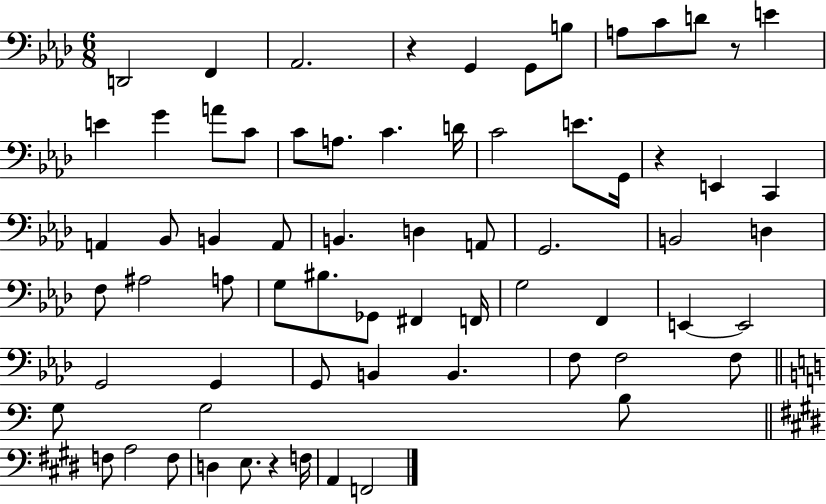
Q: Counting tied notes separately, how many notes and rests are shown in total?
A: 68